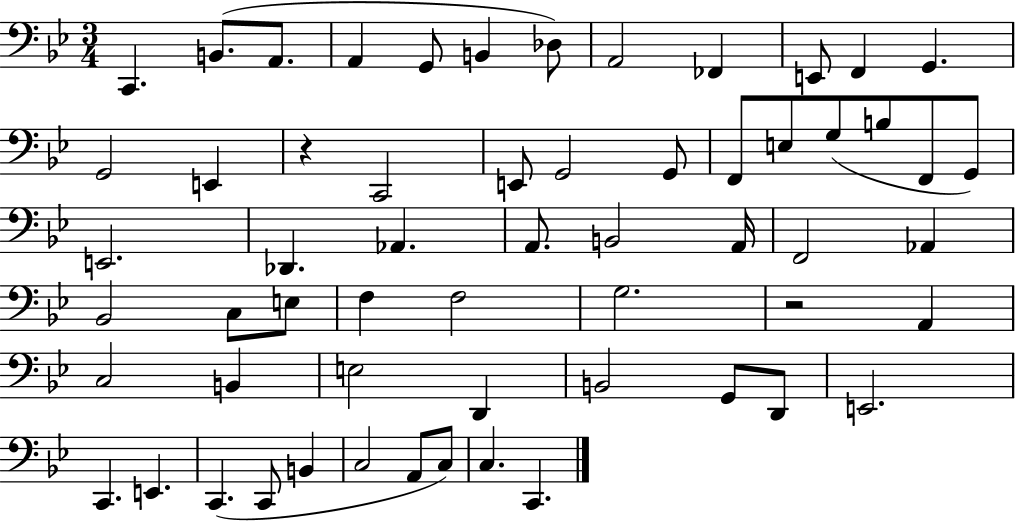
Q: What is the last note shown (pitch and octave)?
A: C2